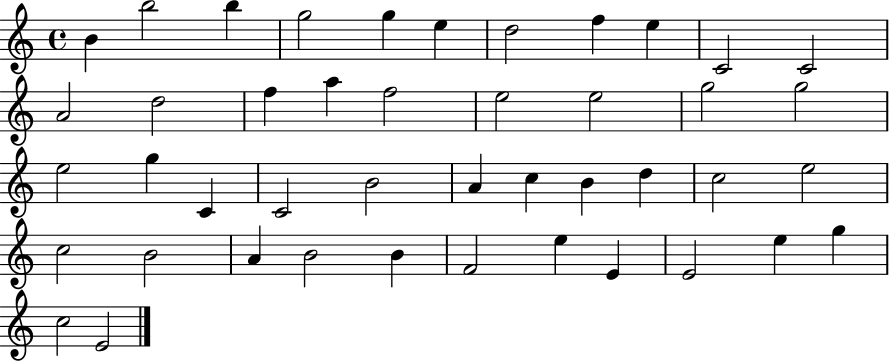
{
  \clef treble
  \time 4/4
  \defaultTimeSignature
  \key c \major
  b'4 b''2 b''4 | g''2 g''4 e''4 | d''2 f''4 e''4 | c'2 c'2 | \break a'2 d''2 | f''4 a''4 f''2 | e''2 e''2 | g''2 g''2 | \break e''2 g''4 c'4 | c'2 b'2 | a'4 c''4 b'4 d''4 | c''2 e''2 | \break c''2 b'2 | a'4 b'2 b'4 | f'2 e''4 e'4 | e'2 e''4 g''4 | \break c''2 e'2 | \bar "|."
}